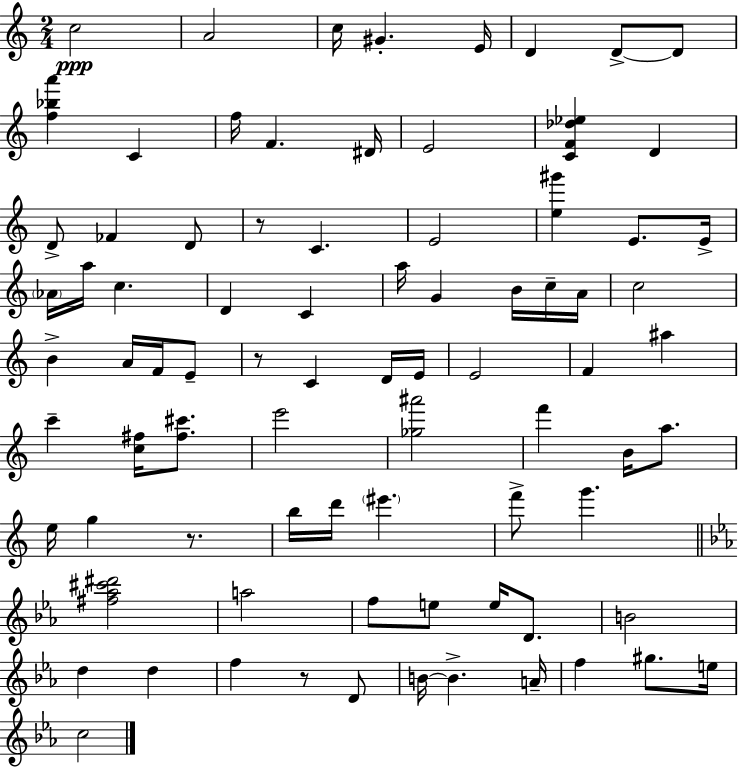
C5/h A4/h C5/s G#4/q. E4/s D4/q D4/e D4/e [F5,Bb5,A6]/q C4/q F5/s F4/q. D#4/s E4/h [C4,F4,Db5,Eb5]/q D4/q D4/e Fb4/q D4/e R/e C4/q. E4/h [E5,G#6]/q E4/e. E4/s Ab4/s A5/s C5/q. D4/q C4/q A5/s G4/q B4/s C5/s A4/s C5/h B4/q A4/s F4/s E4/e R/e C4/q D4/s E4/s E4/h F4/q A#5/q C6/q [C5,F#5]/s [F#5,C#6]/e. E6/h [Gb5,A#6]/h F6/q B4/s A5/e. E5/s G5/q R/e. B5/s D6/s E#6/q. F6/e G6/q. [F#5,Ab5,C#6,D#6]/h A5/h F5/e E5/e E5/s D4/e. B4/h D5/q D5/q F5/q R/e D4/e B4/s B4/q. A4/s F5/q G#5/e. E5/s C5/h